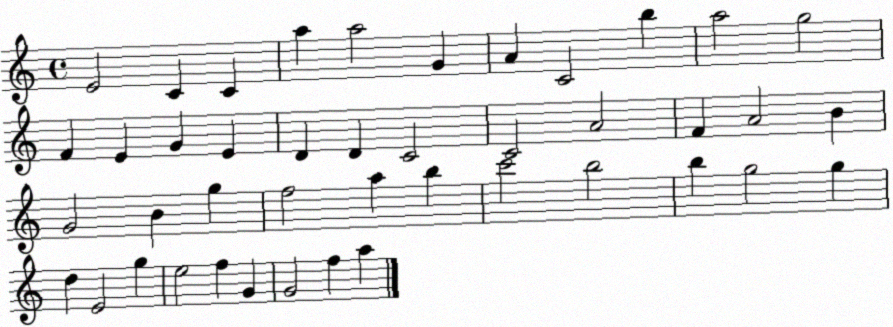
X:1
T:
M:C
L:1/8
K:C
E4 C2 C2 | a2 a4 G2 | A2 C4 b2 | a4 g4 |
F2 E2 G2 E2 | D2 D2 C4 | C4 A4 | F2 A4 B2 |
G4 B2 g2 | f4 a2 b2 | c'4 b4 | b2 g4 g2 |
d2 E4 g2 | e4 f2 G2 | G4 f2 a2 |]